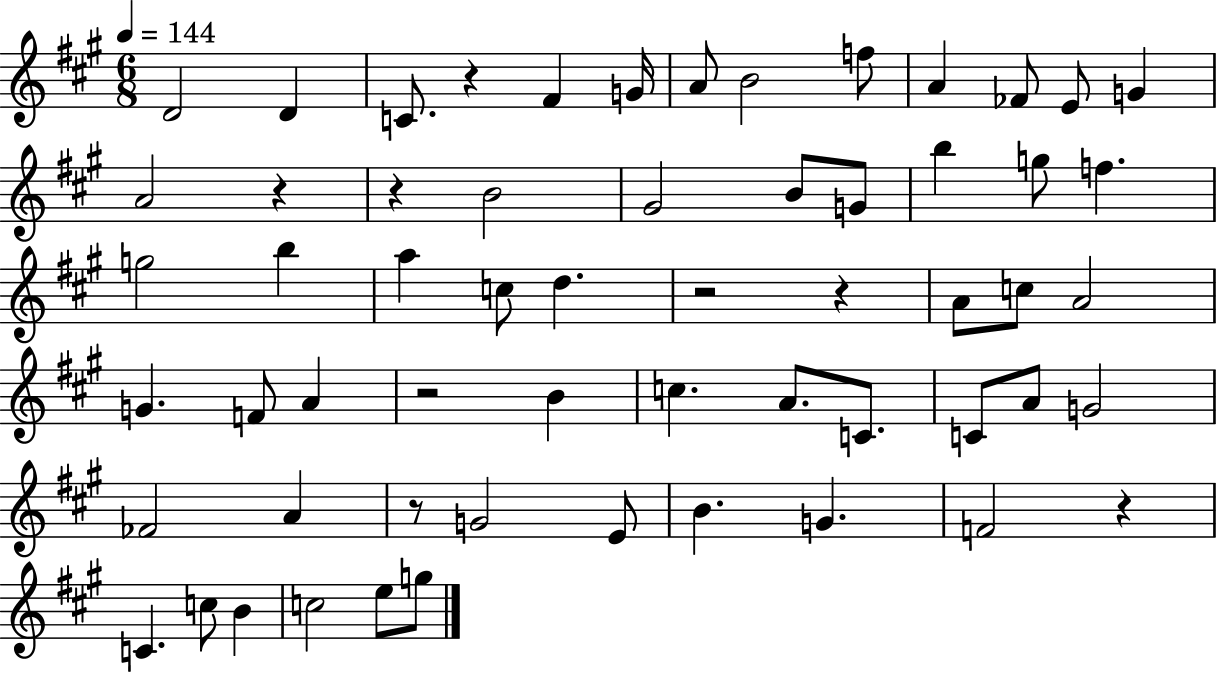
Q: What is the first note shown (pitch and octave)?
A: D4